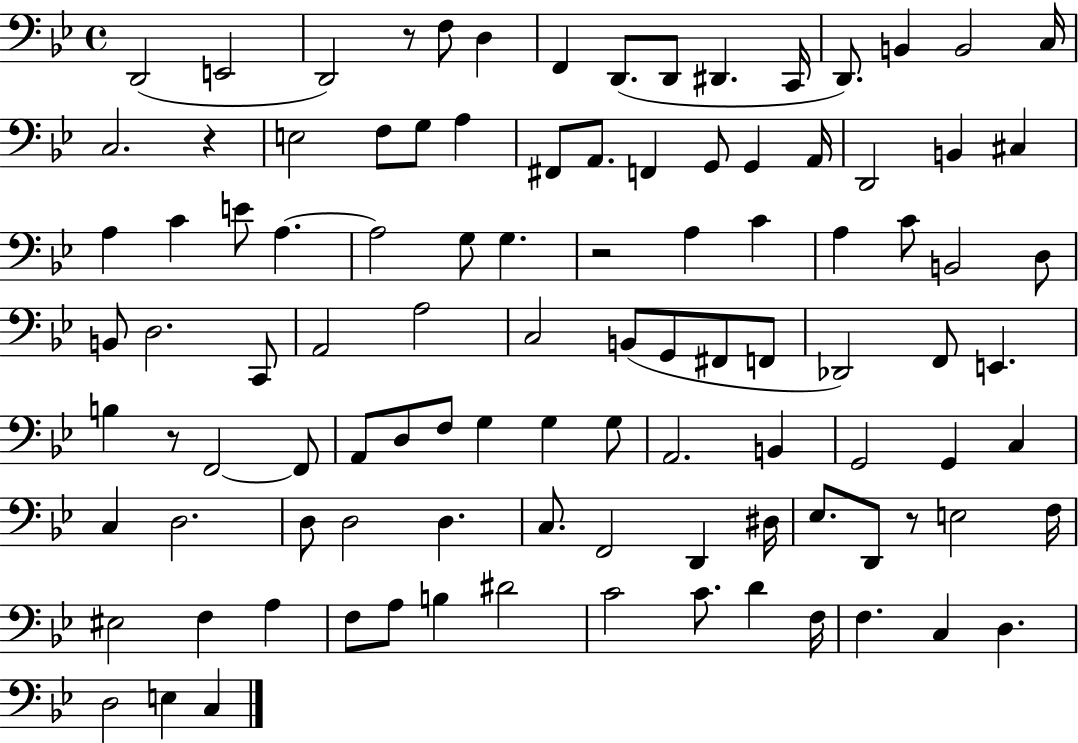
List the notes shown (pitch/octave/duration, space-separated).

D2/h E2/h D2/h R/e F3/e D3/q F2/q D2/e. D2/e D#2/q. C2/s D2/e. B2/q B2/h C3/s C3/h. R/q E3/h F3/e G3/e A3/q F#2/e A2/e. F2/q G2/e G2/q A2/s D2/h B2/q C#3/q A3/q C4/q E4/e A3/q. A3/h G3/e G3/q. R/h A3/q C4/q A3/q C4/e B2/h D3/e B2/e D3/h. C2/e A2/h A3/h C3/h B2/e G2/e F#2/e F2/e Db2/h F2/e E2/q. B3/q R/e F2/h F2/e A2/e D3/e F3/e G3/q G3/q G3/e A2/h. B2/q G2/h G2/q C3/q C3/q D3/h. D3/e D3/h D3/q. C3/e. F2/h D2/q D#3/s Eb3/e. D2/e R/e E3/h F3/s E#3/h F3/q A3/q F3/e A3/e B3/q D#4/h C4/h C4/e. D4/q F3/s F3/q. C3/q D3/q. D3/h E3/q C3/q